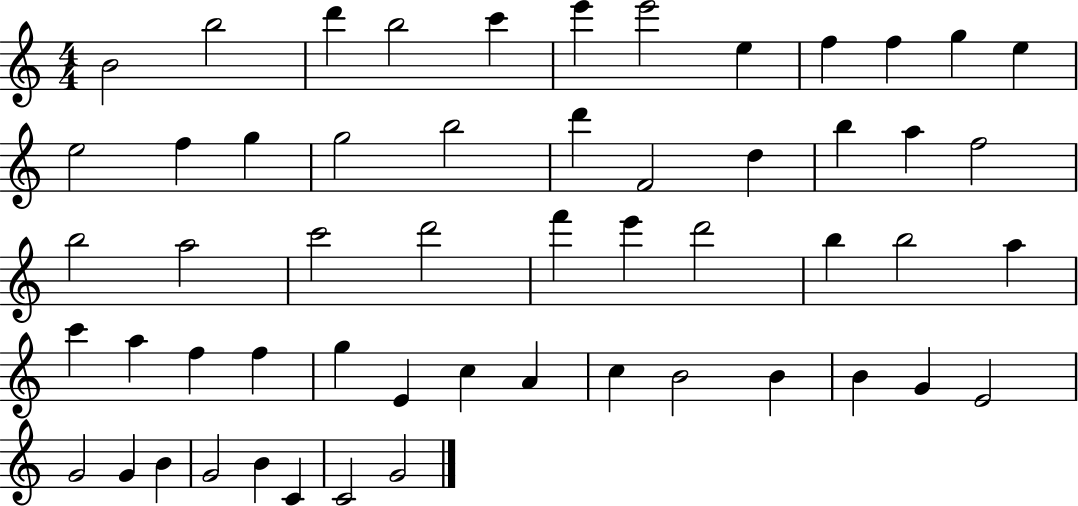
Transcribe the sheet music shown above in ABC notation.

X:1
T:
M:4/4
L:1/8
K:C
B4 b4 | d'2 b4 c'2 | e'2 e'4 e2 | f2 f2 g2 e2 |
e4 f2 g2 | g4 b4 | d'2 F4 d2 | b2 a2 f4 |
b4 a4 | c'4 d'4 | f'2 e'2 d'4 | b2 b4 a2 |
c'2 a2 f2 f2 | g2 E2 c2 A2 | c2 B4 B2 | B2 G2 E4 |
G4 G2 B2 | G4 B2 C2 | C4 G4 |]